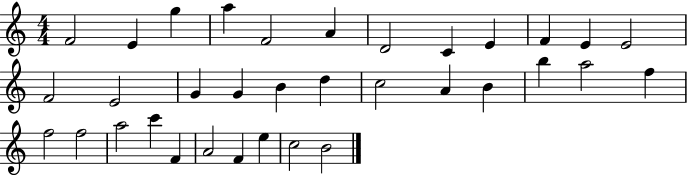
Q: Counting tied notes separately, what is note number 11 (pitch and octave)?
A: E4